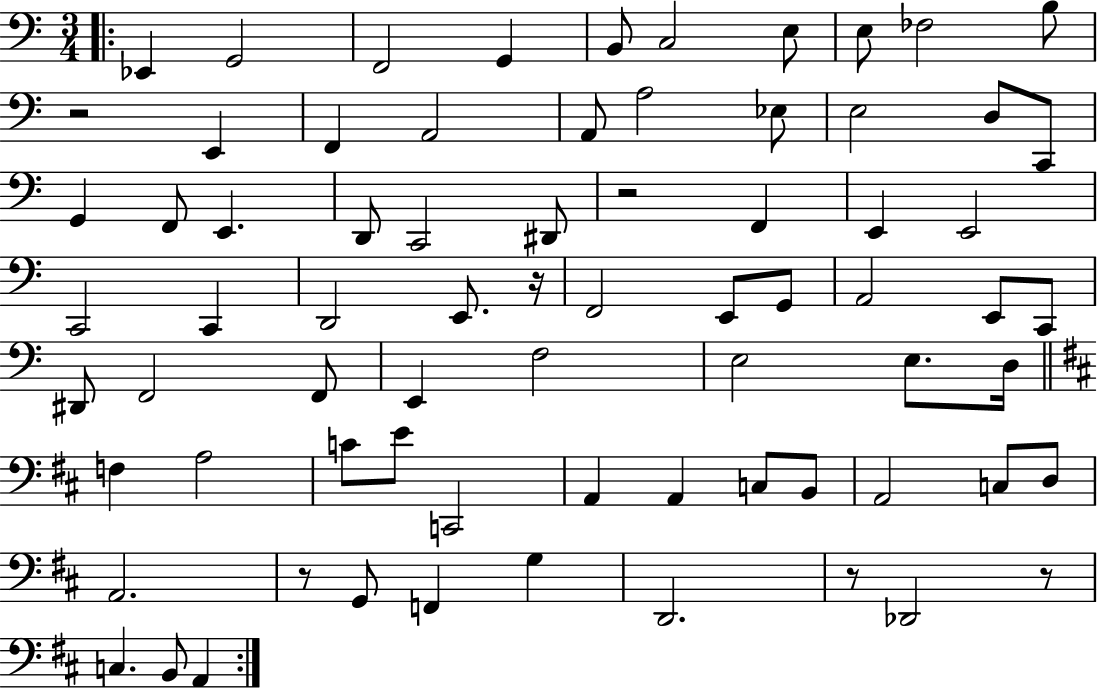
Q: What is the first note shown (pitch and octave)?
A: Eb2